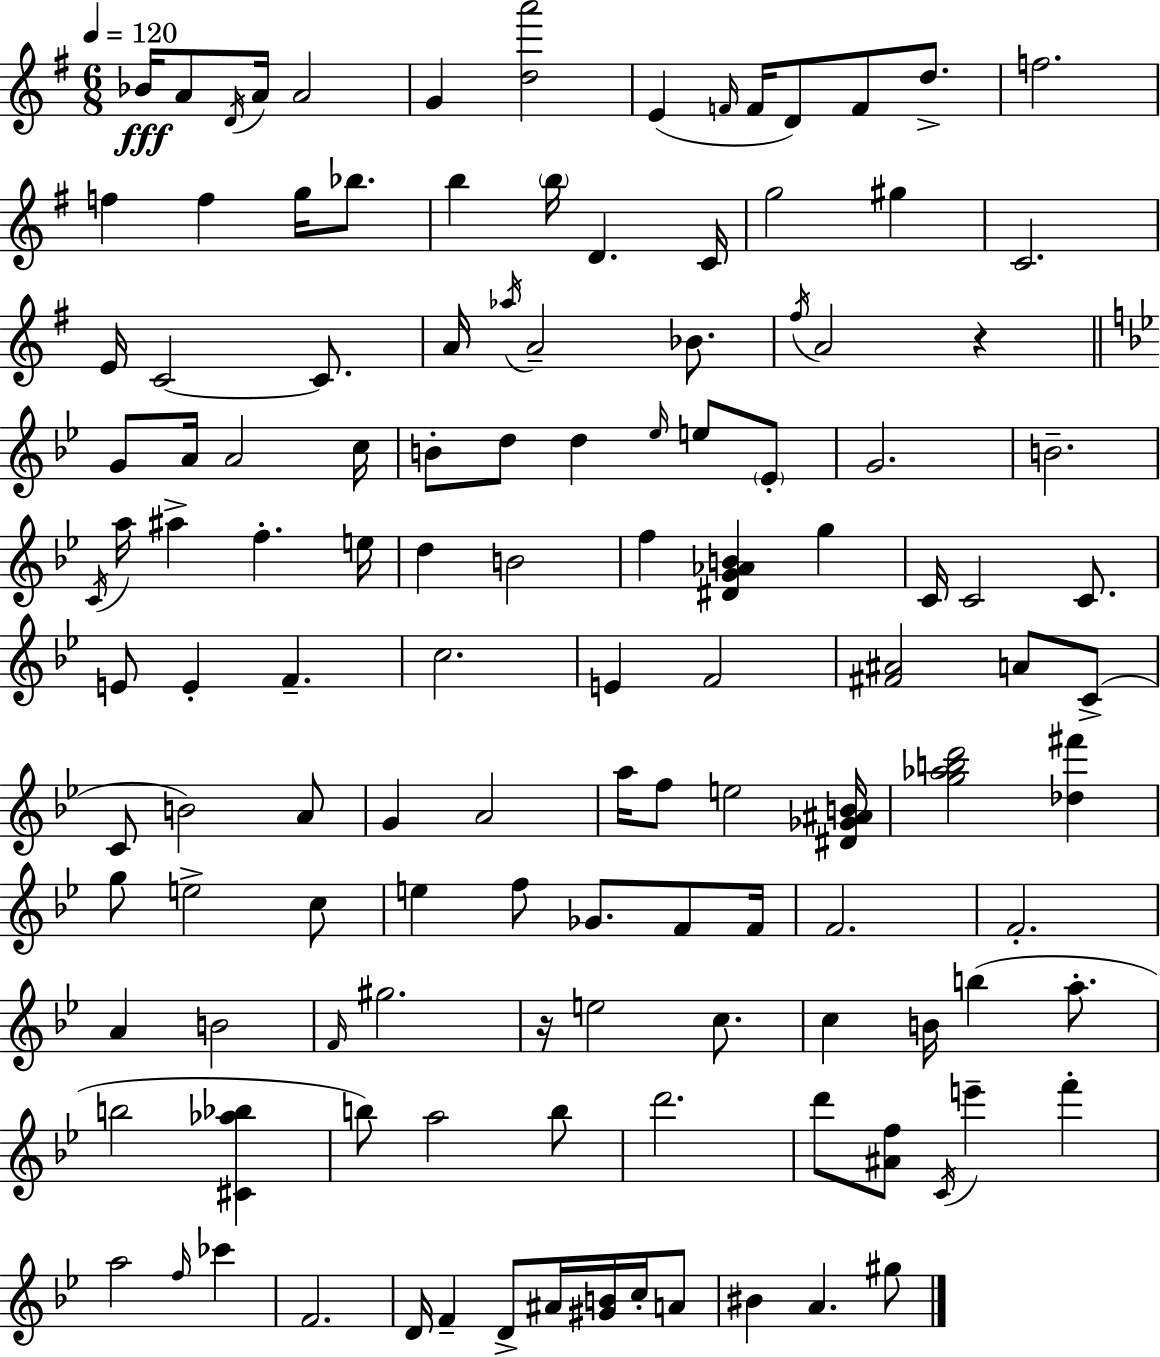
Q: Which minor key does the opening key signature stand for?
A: E minor